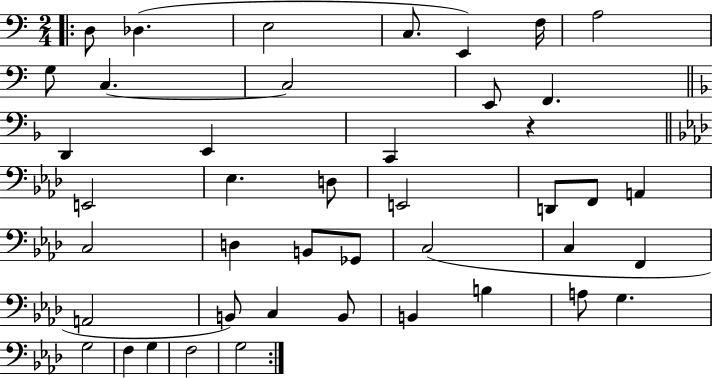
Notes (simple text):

D3/e Db3/q. E3/h C3/e. E2/q F3/s A3/h G3/e C3/q. C3/h E2/e F2/q. D2/q E2/q C2/q R/q E2/h Eb3/q. D3/e E2/h D2/e F2/e A2/q C3/h D3/q B2/e Gb2/e C3/h C3/q F2/q A2/h B2/e C3/q B2/e B2/q B3/q A3/e G3/q. G3/h F3/q G3/q F3/h G3/h